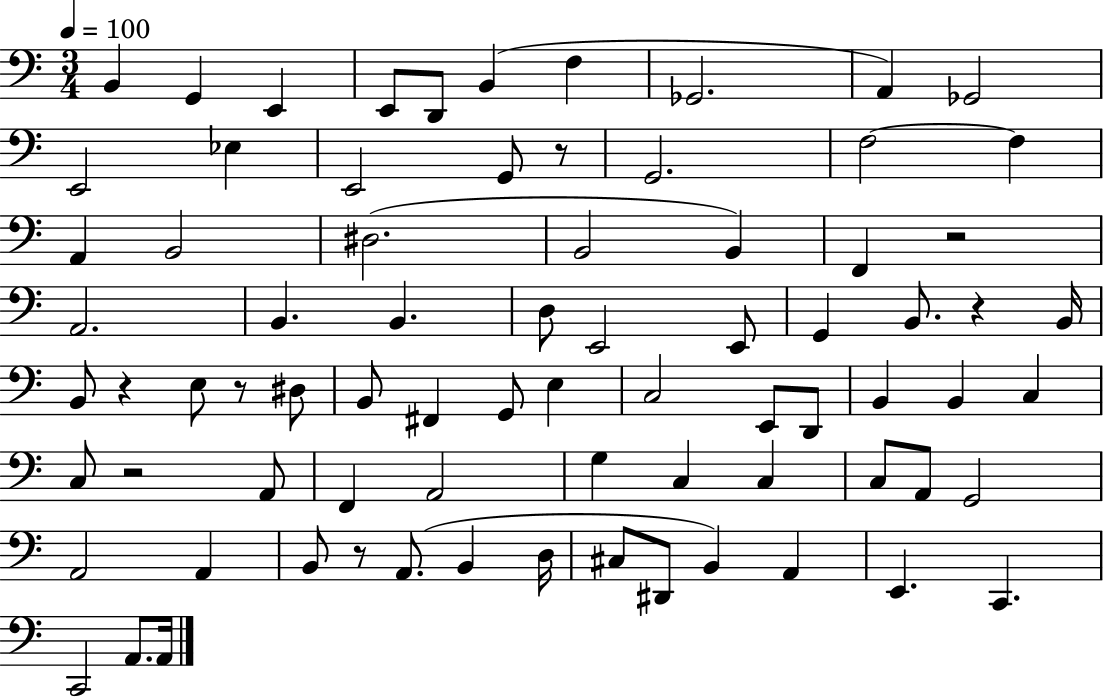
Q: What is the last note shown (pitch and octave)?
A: A2